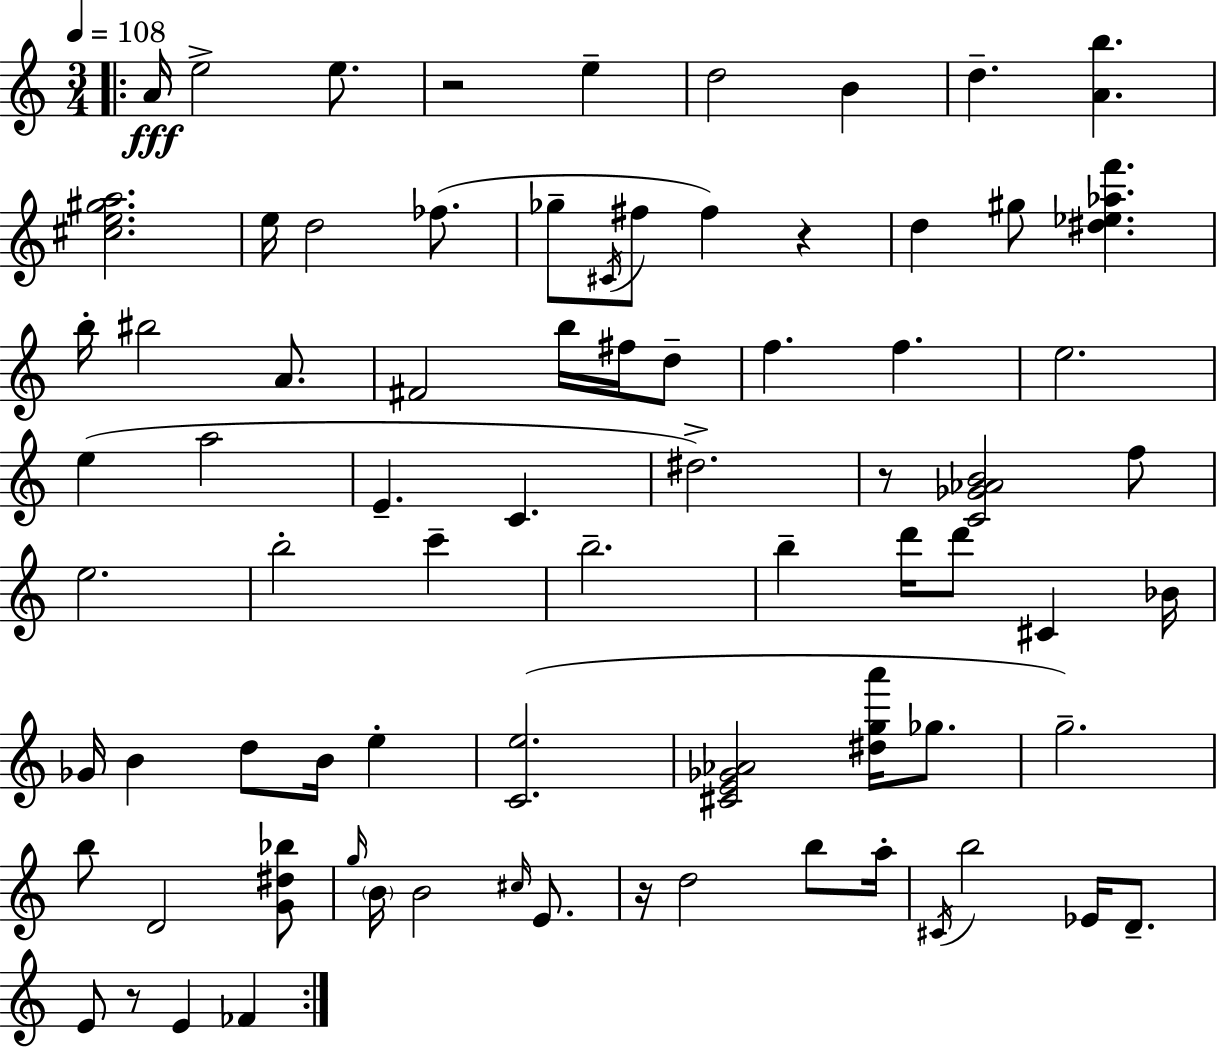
A4/s E5/h E5/e. R/h E5/q D5/h B4/q D5/q. [A4,B5]/q. [C#5,E5,G#5,A5]/h. E5/s D5/h Fb5/e. Gb5/e {C#4/s} F#5/e F#5/q R/q D5/q G#5/e [D#5,Eb5,Ab5,F6]/q. B5/s B#5/h A4/e. F#4/h B5/s F#5/s D5/e F5/q. F5/q. E5/h. E5/q A5/h E4/q. C4/q. D#5/h. R/e [C4,Gb4,Ab4,B4]/h F5/e E5/h. B5/h C6/q B5/h. B5/q D6/s D6/e C#4/q Bb4/s Gb4/s B4/q D5/e B4/s E5/q [C4,E5]/h. [C#4,E4,Gb4,Ab4]/h [D#5,G5,A6]/s Gb5/e. G5/h. B5/e D4/h [G4,D#5,Bb5]/e {G5/s} B4/s B4/h {C#5/s} E4/e. R/s D5/h B5/e A5/s {C#4/s} B5/h Eb4/s D4/e. E4/e R/e E4/q Fb4/q